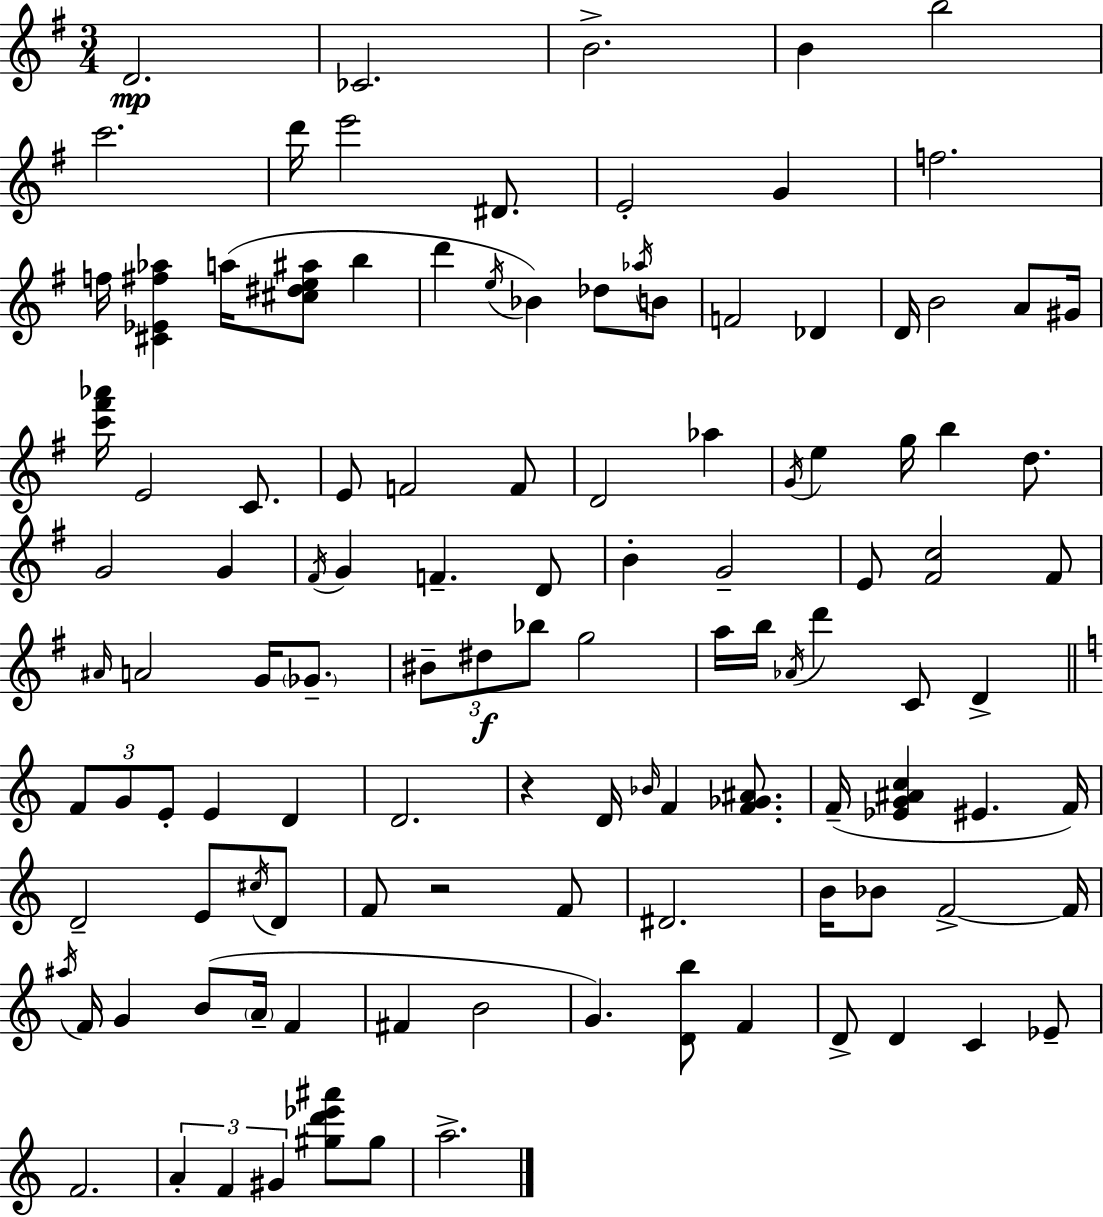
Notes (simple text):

D4/h. Cb4/h. B4/h. B4/q B5/h C6/h. D6/s E6/h D#4/e. E4/h G4/q F5/h. F5/s [C#4,Eb4,F#5,Ab5]/q A5/s [C#5,D#5,E5,A#5]/e B5/q D6/q {E5/s} Bb4/q Db5/e {Ab5/s} B4/e F4/h Db4/q D4/s B4/h A4/e G#4/s [C6,F#6,Ab6]/s E4/h C4/e. E4/e F4/h F4/e D4/h Ab5/q {G4/s} E5/q G5/s B5/q D5/e. G4/h G4/q {F#4/s} G4/q F4/q. D4/e B4/q G4/h E4/e [F#4,C5]/h F#4/e {A#4/s} A4/h G4/s Gb4/e. 3(B#4/e D#5/e Bb5/e) G5/h A5/s B5/s {Ab4/s} D6/q C4/e D4/q 3(F4/e G4/e E4/e) E4/q D4/q D4/h. R/q D4/s {Bb4/s} F4/q [F4,Gb4,A#4]/e. F4/s [Eb4,G4,A#4,C5]/q E#4/q. F4/s D4/h E4/e {C#5/s} D4/e F4/e R/h F4/e D#4/h. B4/s Bb4/e F4/h F4/s {A#5/s} F4/s G4/q B4/e A4/s F4/q F#4/q B4/h G4/q. [D4,B5]/e F4/q D4/e D4/q C4/q Eb4/e F4/h. 3(A4/q F4/q G#4/q) [G#5,D6,Eb6,A#6]/e G#5/e A5/h.